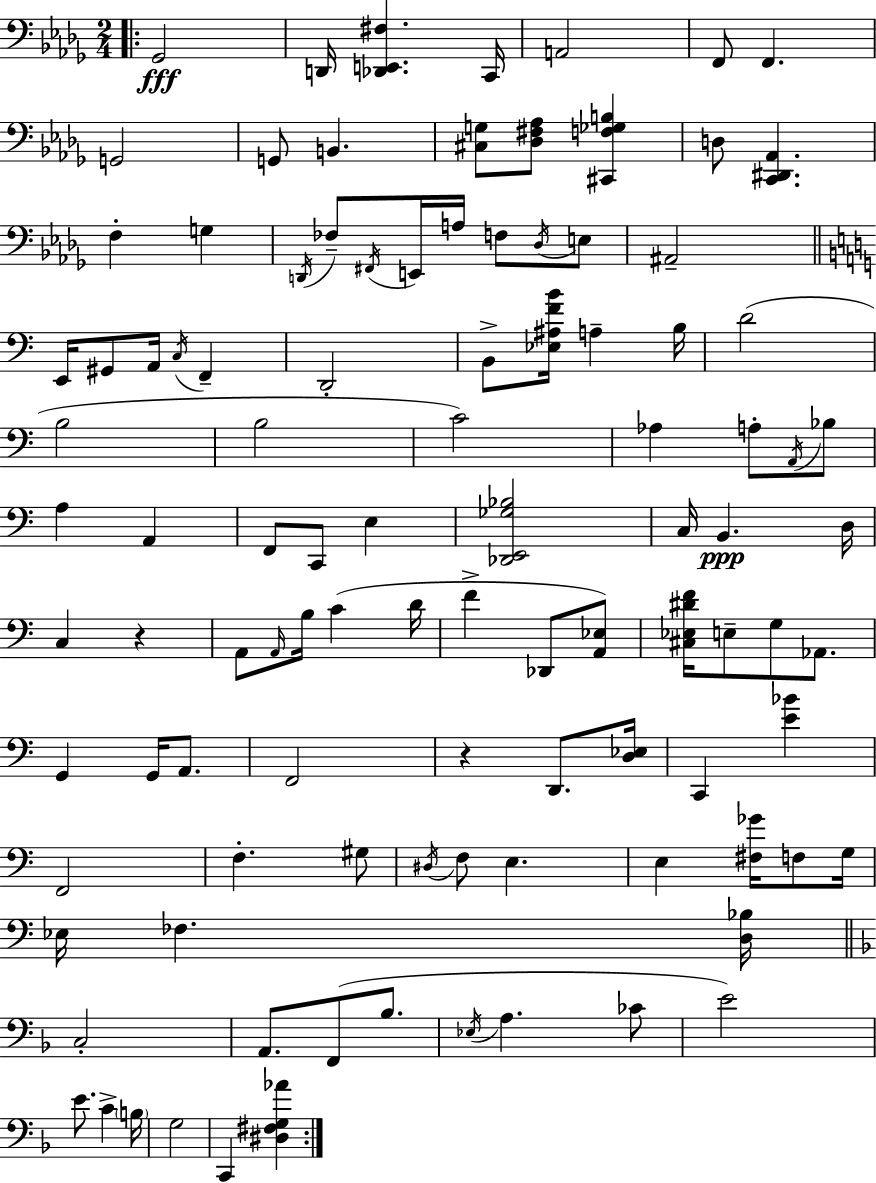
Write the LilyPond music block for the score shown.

{
  \clef bass
  \numericTimeSignature
  \time 2/4
  \key bes \minor
  \repeat volta 2 { \bar ".|:" ges,2\fff | d,16 <des, e, fis>4. c,16 | a,2 | f,8 f,4. | \break g,2 | g,8 b,4. | <cis g>8 <des fis aes>8 <cis, f ges b>4 | d8 <c, dis, aes,>4. | \break f4-. g4 | \acciaccatura { d,16 } fes8-- \acciaccatura { fis,16 } e,16 a16 f8 \acciaccatura { des16 } e8 | ais,2-- | \bar "||" \break \key c \major e,16 gis,8 a,16 \acciaccatura { c16 } f,4-- | d,2-. | b,8-> <ees ais f' b'>16 a4-- b16 | d'2( | \break b2 | b2 | c'2) | aes4 a8-. \acciaccatura { a,16 } bes8 | \break a4 a,4 | f,8 c,8 e4 | <des, e, ges bes>2 | c16 b,4.\ppp d16 | \break c4 r4 | a,8 \grace { a,16 } b16 c'4( d'16 | f'4-> des,8 <a, ees>8) | <cis ees dis' f'>16 e8-- g8 aes,8. | \break g,4 g,16 a,8. | f,2 | r4 d,8. <d ees>16 | c,4 <e' bes'>4 | \break f,2 | f4.-. gis8 | \acciaccatura { dis16 } f8 e4. | e4 <fis ges'>16 f8 g16 | \break ees16 fes4. <d bes>16 | \bar "||" \break \key f \major c2-. | a,8. f,8( bes8. | \acciaccatura { ees16 } a4. ces'8 | e'2) | \break e'8. c'4-> \parenthesize b16 | g2 | c,4 <dis fis g aes'>4 | }
}